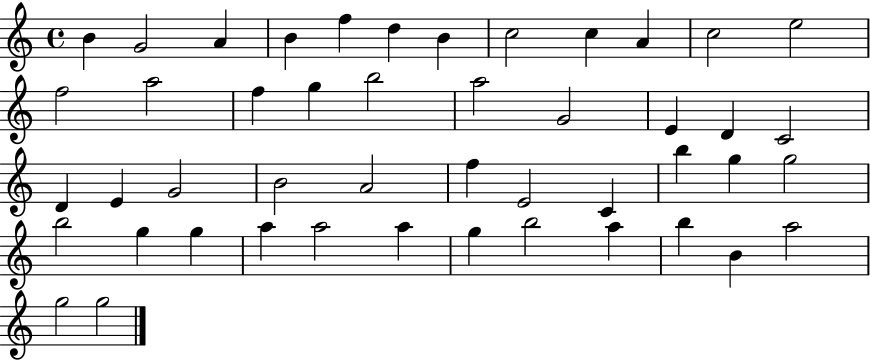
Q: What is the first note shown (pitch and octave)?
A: B4